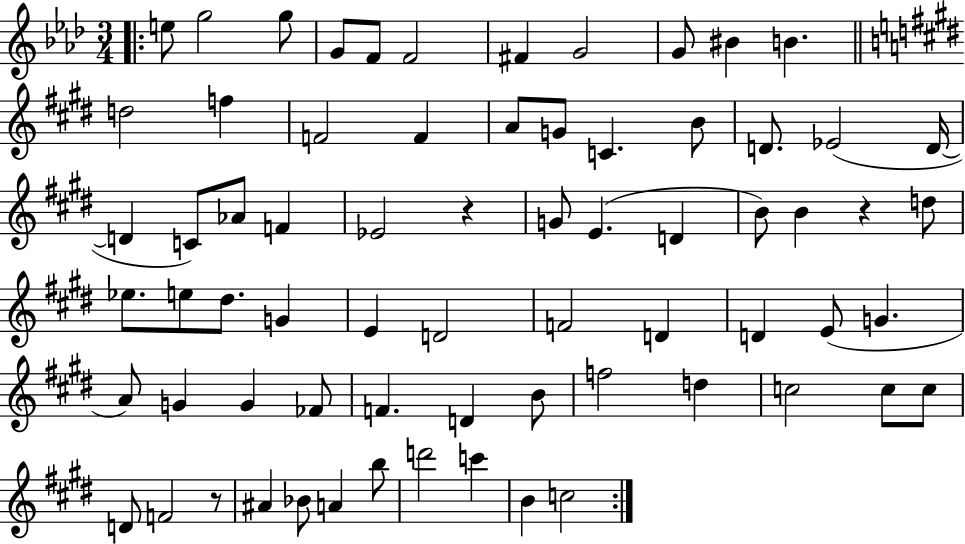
X:1
T:
M:3/4
L:1/8
K:Ab
|: =e g4 g | G F F4 | ^F2 G4 | G ^B2 =B3 ||
K:E
=d4 =f2 | =F4 =F2 | A =G =C3 B | =D3/2 (_E4 =D/2- |
=D2 =C) _A =F2 | _E4 z2 | =G (E3 =D2 | B) B2 z2 =d |
_e3/2 =e d3/2 =G2 | E2 =D4 | =F4 =D2 | =D2 (E =G3 |
A) =G2 =G2 _F | =F3 =D2 B | =f4 =d2 | =c4 =c =c |
=D =F4 z | ^A2 _B =A2 =b | =d'4 =c'2 | B2 =c4 :|